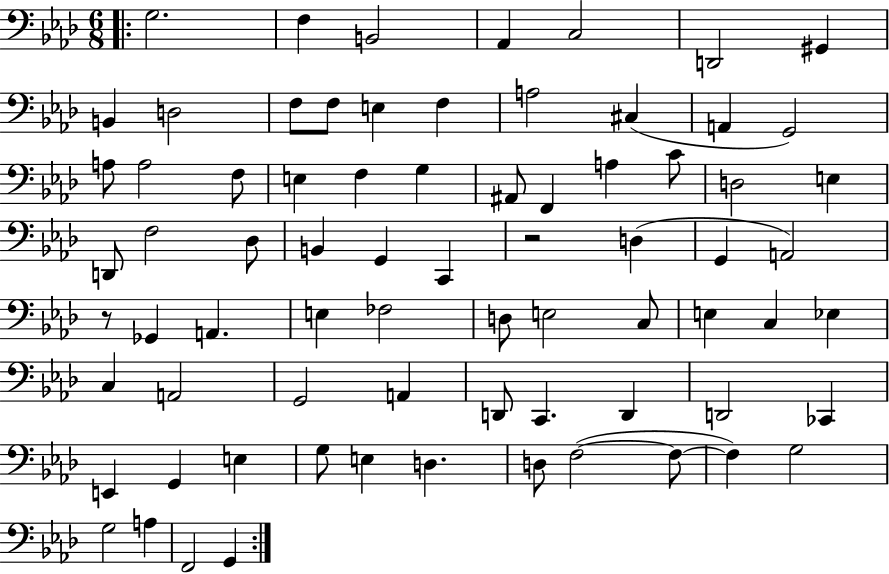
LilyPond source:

{
  \clef bass
  \numericTimeSignature
  \time 6/8
  \key aes \major
  \repeat volta 2 { \bar ".|:" g2. | f4 b,2 | aes,4 c2 | d,2 gis,4 | \break b,4 d2 | f8 f8 e4 f4 | a2 cis4( | a,4 g,2) | \break a8 a2 f8 | e4 f4 g4 | ais,8 f,4 a4 c'8 | d2 e4 | \break d,8 f2 des8 | b,4 g,4 c,4 | r2 d4( | g,4 a,2) | \break r8 ges,4 a,4. | e4 fes2 | d8 e2 c8 | e4 c4 ees4 | \break c4 a,2 | g,2 a,4 | d,8 c,4. d,4 | d,2 ces,4 | \break e,4 g,4 e4 | g8 e4 d4. | d8 f2~( f8~ | f4) g2 | \break g2 a4 | f,2 g,4 | }
}